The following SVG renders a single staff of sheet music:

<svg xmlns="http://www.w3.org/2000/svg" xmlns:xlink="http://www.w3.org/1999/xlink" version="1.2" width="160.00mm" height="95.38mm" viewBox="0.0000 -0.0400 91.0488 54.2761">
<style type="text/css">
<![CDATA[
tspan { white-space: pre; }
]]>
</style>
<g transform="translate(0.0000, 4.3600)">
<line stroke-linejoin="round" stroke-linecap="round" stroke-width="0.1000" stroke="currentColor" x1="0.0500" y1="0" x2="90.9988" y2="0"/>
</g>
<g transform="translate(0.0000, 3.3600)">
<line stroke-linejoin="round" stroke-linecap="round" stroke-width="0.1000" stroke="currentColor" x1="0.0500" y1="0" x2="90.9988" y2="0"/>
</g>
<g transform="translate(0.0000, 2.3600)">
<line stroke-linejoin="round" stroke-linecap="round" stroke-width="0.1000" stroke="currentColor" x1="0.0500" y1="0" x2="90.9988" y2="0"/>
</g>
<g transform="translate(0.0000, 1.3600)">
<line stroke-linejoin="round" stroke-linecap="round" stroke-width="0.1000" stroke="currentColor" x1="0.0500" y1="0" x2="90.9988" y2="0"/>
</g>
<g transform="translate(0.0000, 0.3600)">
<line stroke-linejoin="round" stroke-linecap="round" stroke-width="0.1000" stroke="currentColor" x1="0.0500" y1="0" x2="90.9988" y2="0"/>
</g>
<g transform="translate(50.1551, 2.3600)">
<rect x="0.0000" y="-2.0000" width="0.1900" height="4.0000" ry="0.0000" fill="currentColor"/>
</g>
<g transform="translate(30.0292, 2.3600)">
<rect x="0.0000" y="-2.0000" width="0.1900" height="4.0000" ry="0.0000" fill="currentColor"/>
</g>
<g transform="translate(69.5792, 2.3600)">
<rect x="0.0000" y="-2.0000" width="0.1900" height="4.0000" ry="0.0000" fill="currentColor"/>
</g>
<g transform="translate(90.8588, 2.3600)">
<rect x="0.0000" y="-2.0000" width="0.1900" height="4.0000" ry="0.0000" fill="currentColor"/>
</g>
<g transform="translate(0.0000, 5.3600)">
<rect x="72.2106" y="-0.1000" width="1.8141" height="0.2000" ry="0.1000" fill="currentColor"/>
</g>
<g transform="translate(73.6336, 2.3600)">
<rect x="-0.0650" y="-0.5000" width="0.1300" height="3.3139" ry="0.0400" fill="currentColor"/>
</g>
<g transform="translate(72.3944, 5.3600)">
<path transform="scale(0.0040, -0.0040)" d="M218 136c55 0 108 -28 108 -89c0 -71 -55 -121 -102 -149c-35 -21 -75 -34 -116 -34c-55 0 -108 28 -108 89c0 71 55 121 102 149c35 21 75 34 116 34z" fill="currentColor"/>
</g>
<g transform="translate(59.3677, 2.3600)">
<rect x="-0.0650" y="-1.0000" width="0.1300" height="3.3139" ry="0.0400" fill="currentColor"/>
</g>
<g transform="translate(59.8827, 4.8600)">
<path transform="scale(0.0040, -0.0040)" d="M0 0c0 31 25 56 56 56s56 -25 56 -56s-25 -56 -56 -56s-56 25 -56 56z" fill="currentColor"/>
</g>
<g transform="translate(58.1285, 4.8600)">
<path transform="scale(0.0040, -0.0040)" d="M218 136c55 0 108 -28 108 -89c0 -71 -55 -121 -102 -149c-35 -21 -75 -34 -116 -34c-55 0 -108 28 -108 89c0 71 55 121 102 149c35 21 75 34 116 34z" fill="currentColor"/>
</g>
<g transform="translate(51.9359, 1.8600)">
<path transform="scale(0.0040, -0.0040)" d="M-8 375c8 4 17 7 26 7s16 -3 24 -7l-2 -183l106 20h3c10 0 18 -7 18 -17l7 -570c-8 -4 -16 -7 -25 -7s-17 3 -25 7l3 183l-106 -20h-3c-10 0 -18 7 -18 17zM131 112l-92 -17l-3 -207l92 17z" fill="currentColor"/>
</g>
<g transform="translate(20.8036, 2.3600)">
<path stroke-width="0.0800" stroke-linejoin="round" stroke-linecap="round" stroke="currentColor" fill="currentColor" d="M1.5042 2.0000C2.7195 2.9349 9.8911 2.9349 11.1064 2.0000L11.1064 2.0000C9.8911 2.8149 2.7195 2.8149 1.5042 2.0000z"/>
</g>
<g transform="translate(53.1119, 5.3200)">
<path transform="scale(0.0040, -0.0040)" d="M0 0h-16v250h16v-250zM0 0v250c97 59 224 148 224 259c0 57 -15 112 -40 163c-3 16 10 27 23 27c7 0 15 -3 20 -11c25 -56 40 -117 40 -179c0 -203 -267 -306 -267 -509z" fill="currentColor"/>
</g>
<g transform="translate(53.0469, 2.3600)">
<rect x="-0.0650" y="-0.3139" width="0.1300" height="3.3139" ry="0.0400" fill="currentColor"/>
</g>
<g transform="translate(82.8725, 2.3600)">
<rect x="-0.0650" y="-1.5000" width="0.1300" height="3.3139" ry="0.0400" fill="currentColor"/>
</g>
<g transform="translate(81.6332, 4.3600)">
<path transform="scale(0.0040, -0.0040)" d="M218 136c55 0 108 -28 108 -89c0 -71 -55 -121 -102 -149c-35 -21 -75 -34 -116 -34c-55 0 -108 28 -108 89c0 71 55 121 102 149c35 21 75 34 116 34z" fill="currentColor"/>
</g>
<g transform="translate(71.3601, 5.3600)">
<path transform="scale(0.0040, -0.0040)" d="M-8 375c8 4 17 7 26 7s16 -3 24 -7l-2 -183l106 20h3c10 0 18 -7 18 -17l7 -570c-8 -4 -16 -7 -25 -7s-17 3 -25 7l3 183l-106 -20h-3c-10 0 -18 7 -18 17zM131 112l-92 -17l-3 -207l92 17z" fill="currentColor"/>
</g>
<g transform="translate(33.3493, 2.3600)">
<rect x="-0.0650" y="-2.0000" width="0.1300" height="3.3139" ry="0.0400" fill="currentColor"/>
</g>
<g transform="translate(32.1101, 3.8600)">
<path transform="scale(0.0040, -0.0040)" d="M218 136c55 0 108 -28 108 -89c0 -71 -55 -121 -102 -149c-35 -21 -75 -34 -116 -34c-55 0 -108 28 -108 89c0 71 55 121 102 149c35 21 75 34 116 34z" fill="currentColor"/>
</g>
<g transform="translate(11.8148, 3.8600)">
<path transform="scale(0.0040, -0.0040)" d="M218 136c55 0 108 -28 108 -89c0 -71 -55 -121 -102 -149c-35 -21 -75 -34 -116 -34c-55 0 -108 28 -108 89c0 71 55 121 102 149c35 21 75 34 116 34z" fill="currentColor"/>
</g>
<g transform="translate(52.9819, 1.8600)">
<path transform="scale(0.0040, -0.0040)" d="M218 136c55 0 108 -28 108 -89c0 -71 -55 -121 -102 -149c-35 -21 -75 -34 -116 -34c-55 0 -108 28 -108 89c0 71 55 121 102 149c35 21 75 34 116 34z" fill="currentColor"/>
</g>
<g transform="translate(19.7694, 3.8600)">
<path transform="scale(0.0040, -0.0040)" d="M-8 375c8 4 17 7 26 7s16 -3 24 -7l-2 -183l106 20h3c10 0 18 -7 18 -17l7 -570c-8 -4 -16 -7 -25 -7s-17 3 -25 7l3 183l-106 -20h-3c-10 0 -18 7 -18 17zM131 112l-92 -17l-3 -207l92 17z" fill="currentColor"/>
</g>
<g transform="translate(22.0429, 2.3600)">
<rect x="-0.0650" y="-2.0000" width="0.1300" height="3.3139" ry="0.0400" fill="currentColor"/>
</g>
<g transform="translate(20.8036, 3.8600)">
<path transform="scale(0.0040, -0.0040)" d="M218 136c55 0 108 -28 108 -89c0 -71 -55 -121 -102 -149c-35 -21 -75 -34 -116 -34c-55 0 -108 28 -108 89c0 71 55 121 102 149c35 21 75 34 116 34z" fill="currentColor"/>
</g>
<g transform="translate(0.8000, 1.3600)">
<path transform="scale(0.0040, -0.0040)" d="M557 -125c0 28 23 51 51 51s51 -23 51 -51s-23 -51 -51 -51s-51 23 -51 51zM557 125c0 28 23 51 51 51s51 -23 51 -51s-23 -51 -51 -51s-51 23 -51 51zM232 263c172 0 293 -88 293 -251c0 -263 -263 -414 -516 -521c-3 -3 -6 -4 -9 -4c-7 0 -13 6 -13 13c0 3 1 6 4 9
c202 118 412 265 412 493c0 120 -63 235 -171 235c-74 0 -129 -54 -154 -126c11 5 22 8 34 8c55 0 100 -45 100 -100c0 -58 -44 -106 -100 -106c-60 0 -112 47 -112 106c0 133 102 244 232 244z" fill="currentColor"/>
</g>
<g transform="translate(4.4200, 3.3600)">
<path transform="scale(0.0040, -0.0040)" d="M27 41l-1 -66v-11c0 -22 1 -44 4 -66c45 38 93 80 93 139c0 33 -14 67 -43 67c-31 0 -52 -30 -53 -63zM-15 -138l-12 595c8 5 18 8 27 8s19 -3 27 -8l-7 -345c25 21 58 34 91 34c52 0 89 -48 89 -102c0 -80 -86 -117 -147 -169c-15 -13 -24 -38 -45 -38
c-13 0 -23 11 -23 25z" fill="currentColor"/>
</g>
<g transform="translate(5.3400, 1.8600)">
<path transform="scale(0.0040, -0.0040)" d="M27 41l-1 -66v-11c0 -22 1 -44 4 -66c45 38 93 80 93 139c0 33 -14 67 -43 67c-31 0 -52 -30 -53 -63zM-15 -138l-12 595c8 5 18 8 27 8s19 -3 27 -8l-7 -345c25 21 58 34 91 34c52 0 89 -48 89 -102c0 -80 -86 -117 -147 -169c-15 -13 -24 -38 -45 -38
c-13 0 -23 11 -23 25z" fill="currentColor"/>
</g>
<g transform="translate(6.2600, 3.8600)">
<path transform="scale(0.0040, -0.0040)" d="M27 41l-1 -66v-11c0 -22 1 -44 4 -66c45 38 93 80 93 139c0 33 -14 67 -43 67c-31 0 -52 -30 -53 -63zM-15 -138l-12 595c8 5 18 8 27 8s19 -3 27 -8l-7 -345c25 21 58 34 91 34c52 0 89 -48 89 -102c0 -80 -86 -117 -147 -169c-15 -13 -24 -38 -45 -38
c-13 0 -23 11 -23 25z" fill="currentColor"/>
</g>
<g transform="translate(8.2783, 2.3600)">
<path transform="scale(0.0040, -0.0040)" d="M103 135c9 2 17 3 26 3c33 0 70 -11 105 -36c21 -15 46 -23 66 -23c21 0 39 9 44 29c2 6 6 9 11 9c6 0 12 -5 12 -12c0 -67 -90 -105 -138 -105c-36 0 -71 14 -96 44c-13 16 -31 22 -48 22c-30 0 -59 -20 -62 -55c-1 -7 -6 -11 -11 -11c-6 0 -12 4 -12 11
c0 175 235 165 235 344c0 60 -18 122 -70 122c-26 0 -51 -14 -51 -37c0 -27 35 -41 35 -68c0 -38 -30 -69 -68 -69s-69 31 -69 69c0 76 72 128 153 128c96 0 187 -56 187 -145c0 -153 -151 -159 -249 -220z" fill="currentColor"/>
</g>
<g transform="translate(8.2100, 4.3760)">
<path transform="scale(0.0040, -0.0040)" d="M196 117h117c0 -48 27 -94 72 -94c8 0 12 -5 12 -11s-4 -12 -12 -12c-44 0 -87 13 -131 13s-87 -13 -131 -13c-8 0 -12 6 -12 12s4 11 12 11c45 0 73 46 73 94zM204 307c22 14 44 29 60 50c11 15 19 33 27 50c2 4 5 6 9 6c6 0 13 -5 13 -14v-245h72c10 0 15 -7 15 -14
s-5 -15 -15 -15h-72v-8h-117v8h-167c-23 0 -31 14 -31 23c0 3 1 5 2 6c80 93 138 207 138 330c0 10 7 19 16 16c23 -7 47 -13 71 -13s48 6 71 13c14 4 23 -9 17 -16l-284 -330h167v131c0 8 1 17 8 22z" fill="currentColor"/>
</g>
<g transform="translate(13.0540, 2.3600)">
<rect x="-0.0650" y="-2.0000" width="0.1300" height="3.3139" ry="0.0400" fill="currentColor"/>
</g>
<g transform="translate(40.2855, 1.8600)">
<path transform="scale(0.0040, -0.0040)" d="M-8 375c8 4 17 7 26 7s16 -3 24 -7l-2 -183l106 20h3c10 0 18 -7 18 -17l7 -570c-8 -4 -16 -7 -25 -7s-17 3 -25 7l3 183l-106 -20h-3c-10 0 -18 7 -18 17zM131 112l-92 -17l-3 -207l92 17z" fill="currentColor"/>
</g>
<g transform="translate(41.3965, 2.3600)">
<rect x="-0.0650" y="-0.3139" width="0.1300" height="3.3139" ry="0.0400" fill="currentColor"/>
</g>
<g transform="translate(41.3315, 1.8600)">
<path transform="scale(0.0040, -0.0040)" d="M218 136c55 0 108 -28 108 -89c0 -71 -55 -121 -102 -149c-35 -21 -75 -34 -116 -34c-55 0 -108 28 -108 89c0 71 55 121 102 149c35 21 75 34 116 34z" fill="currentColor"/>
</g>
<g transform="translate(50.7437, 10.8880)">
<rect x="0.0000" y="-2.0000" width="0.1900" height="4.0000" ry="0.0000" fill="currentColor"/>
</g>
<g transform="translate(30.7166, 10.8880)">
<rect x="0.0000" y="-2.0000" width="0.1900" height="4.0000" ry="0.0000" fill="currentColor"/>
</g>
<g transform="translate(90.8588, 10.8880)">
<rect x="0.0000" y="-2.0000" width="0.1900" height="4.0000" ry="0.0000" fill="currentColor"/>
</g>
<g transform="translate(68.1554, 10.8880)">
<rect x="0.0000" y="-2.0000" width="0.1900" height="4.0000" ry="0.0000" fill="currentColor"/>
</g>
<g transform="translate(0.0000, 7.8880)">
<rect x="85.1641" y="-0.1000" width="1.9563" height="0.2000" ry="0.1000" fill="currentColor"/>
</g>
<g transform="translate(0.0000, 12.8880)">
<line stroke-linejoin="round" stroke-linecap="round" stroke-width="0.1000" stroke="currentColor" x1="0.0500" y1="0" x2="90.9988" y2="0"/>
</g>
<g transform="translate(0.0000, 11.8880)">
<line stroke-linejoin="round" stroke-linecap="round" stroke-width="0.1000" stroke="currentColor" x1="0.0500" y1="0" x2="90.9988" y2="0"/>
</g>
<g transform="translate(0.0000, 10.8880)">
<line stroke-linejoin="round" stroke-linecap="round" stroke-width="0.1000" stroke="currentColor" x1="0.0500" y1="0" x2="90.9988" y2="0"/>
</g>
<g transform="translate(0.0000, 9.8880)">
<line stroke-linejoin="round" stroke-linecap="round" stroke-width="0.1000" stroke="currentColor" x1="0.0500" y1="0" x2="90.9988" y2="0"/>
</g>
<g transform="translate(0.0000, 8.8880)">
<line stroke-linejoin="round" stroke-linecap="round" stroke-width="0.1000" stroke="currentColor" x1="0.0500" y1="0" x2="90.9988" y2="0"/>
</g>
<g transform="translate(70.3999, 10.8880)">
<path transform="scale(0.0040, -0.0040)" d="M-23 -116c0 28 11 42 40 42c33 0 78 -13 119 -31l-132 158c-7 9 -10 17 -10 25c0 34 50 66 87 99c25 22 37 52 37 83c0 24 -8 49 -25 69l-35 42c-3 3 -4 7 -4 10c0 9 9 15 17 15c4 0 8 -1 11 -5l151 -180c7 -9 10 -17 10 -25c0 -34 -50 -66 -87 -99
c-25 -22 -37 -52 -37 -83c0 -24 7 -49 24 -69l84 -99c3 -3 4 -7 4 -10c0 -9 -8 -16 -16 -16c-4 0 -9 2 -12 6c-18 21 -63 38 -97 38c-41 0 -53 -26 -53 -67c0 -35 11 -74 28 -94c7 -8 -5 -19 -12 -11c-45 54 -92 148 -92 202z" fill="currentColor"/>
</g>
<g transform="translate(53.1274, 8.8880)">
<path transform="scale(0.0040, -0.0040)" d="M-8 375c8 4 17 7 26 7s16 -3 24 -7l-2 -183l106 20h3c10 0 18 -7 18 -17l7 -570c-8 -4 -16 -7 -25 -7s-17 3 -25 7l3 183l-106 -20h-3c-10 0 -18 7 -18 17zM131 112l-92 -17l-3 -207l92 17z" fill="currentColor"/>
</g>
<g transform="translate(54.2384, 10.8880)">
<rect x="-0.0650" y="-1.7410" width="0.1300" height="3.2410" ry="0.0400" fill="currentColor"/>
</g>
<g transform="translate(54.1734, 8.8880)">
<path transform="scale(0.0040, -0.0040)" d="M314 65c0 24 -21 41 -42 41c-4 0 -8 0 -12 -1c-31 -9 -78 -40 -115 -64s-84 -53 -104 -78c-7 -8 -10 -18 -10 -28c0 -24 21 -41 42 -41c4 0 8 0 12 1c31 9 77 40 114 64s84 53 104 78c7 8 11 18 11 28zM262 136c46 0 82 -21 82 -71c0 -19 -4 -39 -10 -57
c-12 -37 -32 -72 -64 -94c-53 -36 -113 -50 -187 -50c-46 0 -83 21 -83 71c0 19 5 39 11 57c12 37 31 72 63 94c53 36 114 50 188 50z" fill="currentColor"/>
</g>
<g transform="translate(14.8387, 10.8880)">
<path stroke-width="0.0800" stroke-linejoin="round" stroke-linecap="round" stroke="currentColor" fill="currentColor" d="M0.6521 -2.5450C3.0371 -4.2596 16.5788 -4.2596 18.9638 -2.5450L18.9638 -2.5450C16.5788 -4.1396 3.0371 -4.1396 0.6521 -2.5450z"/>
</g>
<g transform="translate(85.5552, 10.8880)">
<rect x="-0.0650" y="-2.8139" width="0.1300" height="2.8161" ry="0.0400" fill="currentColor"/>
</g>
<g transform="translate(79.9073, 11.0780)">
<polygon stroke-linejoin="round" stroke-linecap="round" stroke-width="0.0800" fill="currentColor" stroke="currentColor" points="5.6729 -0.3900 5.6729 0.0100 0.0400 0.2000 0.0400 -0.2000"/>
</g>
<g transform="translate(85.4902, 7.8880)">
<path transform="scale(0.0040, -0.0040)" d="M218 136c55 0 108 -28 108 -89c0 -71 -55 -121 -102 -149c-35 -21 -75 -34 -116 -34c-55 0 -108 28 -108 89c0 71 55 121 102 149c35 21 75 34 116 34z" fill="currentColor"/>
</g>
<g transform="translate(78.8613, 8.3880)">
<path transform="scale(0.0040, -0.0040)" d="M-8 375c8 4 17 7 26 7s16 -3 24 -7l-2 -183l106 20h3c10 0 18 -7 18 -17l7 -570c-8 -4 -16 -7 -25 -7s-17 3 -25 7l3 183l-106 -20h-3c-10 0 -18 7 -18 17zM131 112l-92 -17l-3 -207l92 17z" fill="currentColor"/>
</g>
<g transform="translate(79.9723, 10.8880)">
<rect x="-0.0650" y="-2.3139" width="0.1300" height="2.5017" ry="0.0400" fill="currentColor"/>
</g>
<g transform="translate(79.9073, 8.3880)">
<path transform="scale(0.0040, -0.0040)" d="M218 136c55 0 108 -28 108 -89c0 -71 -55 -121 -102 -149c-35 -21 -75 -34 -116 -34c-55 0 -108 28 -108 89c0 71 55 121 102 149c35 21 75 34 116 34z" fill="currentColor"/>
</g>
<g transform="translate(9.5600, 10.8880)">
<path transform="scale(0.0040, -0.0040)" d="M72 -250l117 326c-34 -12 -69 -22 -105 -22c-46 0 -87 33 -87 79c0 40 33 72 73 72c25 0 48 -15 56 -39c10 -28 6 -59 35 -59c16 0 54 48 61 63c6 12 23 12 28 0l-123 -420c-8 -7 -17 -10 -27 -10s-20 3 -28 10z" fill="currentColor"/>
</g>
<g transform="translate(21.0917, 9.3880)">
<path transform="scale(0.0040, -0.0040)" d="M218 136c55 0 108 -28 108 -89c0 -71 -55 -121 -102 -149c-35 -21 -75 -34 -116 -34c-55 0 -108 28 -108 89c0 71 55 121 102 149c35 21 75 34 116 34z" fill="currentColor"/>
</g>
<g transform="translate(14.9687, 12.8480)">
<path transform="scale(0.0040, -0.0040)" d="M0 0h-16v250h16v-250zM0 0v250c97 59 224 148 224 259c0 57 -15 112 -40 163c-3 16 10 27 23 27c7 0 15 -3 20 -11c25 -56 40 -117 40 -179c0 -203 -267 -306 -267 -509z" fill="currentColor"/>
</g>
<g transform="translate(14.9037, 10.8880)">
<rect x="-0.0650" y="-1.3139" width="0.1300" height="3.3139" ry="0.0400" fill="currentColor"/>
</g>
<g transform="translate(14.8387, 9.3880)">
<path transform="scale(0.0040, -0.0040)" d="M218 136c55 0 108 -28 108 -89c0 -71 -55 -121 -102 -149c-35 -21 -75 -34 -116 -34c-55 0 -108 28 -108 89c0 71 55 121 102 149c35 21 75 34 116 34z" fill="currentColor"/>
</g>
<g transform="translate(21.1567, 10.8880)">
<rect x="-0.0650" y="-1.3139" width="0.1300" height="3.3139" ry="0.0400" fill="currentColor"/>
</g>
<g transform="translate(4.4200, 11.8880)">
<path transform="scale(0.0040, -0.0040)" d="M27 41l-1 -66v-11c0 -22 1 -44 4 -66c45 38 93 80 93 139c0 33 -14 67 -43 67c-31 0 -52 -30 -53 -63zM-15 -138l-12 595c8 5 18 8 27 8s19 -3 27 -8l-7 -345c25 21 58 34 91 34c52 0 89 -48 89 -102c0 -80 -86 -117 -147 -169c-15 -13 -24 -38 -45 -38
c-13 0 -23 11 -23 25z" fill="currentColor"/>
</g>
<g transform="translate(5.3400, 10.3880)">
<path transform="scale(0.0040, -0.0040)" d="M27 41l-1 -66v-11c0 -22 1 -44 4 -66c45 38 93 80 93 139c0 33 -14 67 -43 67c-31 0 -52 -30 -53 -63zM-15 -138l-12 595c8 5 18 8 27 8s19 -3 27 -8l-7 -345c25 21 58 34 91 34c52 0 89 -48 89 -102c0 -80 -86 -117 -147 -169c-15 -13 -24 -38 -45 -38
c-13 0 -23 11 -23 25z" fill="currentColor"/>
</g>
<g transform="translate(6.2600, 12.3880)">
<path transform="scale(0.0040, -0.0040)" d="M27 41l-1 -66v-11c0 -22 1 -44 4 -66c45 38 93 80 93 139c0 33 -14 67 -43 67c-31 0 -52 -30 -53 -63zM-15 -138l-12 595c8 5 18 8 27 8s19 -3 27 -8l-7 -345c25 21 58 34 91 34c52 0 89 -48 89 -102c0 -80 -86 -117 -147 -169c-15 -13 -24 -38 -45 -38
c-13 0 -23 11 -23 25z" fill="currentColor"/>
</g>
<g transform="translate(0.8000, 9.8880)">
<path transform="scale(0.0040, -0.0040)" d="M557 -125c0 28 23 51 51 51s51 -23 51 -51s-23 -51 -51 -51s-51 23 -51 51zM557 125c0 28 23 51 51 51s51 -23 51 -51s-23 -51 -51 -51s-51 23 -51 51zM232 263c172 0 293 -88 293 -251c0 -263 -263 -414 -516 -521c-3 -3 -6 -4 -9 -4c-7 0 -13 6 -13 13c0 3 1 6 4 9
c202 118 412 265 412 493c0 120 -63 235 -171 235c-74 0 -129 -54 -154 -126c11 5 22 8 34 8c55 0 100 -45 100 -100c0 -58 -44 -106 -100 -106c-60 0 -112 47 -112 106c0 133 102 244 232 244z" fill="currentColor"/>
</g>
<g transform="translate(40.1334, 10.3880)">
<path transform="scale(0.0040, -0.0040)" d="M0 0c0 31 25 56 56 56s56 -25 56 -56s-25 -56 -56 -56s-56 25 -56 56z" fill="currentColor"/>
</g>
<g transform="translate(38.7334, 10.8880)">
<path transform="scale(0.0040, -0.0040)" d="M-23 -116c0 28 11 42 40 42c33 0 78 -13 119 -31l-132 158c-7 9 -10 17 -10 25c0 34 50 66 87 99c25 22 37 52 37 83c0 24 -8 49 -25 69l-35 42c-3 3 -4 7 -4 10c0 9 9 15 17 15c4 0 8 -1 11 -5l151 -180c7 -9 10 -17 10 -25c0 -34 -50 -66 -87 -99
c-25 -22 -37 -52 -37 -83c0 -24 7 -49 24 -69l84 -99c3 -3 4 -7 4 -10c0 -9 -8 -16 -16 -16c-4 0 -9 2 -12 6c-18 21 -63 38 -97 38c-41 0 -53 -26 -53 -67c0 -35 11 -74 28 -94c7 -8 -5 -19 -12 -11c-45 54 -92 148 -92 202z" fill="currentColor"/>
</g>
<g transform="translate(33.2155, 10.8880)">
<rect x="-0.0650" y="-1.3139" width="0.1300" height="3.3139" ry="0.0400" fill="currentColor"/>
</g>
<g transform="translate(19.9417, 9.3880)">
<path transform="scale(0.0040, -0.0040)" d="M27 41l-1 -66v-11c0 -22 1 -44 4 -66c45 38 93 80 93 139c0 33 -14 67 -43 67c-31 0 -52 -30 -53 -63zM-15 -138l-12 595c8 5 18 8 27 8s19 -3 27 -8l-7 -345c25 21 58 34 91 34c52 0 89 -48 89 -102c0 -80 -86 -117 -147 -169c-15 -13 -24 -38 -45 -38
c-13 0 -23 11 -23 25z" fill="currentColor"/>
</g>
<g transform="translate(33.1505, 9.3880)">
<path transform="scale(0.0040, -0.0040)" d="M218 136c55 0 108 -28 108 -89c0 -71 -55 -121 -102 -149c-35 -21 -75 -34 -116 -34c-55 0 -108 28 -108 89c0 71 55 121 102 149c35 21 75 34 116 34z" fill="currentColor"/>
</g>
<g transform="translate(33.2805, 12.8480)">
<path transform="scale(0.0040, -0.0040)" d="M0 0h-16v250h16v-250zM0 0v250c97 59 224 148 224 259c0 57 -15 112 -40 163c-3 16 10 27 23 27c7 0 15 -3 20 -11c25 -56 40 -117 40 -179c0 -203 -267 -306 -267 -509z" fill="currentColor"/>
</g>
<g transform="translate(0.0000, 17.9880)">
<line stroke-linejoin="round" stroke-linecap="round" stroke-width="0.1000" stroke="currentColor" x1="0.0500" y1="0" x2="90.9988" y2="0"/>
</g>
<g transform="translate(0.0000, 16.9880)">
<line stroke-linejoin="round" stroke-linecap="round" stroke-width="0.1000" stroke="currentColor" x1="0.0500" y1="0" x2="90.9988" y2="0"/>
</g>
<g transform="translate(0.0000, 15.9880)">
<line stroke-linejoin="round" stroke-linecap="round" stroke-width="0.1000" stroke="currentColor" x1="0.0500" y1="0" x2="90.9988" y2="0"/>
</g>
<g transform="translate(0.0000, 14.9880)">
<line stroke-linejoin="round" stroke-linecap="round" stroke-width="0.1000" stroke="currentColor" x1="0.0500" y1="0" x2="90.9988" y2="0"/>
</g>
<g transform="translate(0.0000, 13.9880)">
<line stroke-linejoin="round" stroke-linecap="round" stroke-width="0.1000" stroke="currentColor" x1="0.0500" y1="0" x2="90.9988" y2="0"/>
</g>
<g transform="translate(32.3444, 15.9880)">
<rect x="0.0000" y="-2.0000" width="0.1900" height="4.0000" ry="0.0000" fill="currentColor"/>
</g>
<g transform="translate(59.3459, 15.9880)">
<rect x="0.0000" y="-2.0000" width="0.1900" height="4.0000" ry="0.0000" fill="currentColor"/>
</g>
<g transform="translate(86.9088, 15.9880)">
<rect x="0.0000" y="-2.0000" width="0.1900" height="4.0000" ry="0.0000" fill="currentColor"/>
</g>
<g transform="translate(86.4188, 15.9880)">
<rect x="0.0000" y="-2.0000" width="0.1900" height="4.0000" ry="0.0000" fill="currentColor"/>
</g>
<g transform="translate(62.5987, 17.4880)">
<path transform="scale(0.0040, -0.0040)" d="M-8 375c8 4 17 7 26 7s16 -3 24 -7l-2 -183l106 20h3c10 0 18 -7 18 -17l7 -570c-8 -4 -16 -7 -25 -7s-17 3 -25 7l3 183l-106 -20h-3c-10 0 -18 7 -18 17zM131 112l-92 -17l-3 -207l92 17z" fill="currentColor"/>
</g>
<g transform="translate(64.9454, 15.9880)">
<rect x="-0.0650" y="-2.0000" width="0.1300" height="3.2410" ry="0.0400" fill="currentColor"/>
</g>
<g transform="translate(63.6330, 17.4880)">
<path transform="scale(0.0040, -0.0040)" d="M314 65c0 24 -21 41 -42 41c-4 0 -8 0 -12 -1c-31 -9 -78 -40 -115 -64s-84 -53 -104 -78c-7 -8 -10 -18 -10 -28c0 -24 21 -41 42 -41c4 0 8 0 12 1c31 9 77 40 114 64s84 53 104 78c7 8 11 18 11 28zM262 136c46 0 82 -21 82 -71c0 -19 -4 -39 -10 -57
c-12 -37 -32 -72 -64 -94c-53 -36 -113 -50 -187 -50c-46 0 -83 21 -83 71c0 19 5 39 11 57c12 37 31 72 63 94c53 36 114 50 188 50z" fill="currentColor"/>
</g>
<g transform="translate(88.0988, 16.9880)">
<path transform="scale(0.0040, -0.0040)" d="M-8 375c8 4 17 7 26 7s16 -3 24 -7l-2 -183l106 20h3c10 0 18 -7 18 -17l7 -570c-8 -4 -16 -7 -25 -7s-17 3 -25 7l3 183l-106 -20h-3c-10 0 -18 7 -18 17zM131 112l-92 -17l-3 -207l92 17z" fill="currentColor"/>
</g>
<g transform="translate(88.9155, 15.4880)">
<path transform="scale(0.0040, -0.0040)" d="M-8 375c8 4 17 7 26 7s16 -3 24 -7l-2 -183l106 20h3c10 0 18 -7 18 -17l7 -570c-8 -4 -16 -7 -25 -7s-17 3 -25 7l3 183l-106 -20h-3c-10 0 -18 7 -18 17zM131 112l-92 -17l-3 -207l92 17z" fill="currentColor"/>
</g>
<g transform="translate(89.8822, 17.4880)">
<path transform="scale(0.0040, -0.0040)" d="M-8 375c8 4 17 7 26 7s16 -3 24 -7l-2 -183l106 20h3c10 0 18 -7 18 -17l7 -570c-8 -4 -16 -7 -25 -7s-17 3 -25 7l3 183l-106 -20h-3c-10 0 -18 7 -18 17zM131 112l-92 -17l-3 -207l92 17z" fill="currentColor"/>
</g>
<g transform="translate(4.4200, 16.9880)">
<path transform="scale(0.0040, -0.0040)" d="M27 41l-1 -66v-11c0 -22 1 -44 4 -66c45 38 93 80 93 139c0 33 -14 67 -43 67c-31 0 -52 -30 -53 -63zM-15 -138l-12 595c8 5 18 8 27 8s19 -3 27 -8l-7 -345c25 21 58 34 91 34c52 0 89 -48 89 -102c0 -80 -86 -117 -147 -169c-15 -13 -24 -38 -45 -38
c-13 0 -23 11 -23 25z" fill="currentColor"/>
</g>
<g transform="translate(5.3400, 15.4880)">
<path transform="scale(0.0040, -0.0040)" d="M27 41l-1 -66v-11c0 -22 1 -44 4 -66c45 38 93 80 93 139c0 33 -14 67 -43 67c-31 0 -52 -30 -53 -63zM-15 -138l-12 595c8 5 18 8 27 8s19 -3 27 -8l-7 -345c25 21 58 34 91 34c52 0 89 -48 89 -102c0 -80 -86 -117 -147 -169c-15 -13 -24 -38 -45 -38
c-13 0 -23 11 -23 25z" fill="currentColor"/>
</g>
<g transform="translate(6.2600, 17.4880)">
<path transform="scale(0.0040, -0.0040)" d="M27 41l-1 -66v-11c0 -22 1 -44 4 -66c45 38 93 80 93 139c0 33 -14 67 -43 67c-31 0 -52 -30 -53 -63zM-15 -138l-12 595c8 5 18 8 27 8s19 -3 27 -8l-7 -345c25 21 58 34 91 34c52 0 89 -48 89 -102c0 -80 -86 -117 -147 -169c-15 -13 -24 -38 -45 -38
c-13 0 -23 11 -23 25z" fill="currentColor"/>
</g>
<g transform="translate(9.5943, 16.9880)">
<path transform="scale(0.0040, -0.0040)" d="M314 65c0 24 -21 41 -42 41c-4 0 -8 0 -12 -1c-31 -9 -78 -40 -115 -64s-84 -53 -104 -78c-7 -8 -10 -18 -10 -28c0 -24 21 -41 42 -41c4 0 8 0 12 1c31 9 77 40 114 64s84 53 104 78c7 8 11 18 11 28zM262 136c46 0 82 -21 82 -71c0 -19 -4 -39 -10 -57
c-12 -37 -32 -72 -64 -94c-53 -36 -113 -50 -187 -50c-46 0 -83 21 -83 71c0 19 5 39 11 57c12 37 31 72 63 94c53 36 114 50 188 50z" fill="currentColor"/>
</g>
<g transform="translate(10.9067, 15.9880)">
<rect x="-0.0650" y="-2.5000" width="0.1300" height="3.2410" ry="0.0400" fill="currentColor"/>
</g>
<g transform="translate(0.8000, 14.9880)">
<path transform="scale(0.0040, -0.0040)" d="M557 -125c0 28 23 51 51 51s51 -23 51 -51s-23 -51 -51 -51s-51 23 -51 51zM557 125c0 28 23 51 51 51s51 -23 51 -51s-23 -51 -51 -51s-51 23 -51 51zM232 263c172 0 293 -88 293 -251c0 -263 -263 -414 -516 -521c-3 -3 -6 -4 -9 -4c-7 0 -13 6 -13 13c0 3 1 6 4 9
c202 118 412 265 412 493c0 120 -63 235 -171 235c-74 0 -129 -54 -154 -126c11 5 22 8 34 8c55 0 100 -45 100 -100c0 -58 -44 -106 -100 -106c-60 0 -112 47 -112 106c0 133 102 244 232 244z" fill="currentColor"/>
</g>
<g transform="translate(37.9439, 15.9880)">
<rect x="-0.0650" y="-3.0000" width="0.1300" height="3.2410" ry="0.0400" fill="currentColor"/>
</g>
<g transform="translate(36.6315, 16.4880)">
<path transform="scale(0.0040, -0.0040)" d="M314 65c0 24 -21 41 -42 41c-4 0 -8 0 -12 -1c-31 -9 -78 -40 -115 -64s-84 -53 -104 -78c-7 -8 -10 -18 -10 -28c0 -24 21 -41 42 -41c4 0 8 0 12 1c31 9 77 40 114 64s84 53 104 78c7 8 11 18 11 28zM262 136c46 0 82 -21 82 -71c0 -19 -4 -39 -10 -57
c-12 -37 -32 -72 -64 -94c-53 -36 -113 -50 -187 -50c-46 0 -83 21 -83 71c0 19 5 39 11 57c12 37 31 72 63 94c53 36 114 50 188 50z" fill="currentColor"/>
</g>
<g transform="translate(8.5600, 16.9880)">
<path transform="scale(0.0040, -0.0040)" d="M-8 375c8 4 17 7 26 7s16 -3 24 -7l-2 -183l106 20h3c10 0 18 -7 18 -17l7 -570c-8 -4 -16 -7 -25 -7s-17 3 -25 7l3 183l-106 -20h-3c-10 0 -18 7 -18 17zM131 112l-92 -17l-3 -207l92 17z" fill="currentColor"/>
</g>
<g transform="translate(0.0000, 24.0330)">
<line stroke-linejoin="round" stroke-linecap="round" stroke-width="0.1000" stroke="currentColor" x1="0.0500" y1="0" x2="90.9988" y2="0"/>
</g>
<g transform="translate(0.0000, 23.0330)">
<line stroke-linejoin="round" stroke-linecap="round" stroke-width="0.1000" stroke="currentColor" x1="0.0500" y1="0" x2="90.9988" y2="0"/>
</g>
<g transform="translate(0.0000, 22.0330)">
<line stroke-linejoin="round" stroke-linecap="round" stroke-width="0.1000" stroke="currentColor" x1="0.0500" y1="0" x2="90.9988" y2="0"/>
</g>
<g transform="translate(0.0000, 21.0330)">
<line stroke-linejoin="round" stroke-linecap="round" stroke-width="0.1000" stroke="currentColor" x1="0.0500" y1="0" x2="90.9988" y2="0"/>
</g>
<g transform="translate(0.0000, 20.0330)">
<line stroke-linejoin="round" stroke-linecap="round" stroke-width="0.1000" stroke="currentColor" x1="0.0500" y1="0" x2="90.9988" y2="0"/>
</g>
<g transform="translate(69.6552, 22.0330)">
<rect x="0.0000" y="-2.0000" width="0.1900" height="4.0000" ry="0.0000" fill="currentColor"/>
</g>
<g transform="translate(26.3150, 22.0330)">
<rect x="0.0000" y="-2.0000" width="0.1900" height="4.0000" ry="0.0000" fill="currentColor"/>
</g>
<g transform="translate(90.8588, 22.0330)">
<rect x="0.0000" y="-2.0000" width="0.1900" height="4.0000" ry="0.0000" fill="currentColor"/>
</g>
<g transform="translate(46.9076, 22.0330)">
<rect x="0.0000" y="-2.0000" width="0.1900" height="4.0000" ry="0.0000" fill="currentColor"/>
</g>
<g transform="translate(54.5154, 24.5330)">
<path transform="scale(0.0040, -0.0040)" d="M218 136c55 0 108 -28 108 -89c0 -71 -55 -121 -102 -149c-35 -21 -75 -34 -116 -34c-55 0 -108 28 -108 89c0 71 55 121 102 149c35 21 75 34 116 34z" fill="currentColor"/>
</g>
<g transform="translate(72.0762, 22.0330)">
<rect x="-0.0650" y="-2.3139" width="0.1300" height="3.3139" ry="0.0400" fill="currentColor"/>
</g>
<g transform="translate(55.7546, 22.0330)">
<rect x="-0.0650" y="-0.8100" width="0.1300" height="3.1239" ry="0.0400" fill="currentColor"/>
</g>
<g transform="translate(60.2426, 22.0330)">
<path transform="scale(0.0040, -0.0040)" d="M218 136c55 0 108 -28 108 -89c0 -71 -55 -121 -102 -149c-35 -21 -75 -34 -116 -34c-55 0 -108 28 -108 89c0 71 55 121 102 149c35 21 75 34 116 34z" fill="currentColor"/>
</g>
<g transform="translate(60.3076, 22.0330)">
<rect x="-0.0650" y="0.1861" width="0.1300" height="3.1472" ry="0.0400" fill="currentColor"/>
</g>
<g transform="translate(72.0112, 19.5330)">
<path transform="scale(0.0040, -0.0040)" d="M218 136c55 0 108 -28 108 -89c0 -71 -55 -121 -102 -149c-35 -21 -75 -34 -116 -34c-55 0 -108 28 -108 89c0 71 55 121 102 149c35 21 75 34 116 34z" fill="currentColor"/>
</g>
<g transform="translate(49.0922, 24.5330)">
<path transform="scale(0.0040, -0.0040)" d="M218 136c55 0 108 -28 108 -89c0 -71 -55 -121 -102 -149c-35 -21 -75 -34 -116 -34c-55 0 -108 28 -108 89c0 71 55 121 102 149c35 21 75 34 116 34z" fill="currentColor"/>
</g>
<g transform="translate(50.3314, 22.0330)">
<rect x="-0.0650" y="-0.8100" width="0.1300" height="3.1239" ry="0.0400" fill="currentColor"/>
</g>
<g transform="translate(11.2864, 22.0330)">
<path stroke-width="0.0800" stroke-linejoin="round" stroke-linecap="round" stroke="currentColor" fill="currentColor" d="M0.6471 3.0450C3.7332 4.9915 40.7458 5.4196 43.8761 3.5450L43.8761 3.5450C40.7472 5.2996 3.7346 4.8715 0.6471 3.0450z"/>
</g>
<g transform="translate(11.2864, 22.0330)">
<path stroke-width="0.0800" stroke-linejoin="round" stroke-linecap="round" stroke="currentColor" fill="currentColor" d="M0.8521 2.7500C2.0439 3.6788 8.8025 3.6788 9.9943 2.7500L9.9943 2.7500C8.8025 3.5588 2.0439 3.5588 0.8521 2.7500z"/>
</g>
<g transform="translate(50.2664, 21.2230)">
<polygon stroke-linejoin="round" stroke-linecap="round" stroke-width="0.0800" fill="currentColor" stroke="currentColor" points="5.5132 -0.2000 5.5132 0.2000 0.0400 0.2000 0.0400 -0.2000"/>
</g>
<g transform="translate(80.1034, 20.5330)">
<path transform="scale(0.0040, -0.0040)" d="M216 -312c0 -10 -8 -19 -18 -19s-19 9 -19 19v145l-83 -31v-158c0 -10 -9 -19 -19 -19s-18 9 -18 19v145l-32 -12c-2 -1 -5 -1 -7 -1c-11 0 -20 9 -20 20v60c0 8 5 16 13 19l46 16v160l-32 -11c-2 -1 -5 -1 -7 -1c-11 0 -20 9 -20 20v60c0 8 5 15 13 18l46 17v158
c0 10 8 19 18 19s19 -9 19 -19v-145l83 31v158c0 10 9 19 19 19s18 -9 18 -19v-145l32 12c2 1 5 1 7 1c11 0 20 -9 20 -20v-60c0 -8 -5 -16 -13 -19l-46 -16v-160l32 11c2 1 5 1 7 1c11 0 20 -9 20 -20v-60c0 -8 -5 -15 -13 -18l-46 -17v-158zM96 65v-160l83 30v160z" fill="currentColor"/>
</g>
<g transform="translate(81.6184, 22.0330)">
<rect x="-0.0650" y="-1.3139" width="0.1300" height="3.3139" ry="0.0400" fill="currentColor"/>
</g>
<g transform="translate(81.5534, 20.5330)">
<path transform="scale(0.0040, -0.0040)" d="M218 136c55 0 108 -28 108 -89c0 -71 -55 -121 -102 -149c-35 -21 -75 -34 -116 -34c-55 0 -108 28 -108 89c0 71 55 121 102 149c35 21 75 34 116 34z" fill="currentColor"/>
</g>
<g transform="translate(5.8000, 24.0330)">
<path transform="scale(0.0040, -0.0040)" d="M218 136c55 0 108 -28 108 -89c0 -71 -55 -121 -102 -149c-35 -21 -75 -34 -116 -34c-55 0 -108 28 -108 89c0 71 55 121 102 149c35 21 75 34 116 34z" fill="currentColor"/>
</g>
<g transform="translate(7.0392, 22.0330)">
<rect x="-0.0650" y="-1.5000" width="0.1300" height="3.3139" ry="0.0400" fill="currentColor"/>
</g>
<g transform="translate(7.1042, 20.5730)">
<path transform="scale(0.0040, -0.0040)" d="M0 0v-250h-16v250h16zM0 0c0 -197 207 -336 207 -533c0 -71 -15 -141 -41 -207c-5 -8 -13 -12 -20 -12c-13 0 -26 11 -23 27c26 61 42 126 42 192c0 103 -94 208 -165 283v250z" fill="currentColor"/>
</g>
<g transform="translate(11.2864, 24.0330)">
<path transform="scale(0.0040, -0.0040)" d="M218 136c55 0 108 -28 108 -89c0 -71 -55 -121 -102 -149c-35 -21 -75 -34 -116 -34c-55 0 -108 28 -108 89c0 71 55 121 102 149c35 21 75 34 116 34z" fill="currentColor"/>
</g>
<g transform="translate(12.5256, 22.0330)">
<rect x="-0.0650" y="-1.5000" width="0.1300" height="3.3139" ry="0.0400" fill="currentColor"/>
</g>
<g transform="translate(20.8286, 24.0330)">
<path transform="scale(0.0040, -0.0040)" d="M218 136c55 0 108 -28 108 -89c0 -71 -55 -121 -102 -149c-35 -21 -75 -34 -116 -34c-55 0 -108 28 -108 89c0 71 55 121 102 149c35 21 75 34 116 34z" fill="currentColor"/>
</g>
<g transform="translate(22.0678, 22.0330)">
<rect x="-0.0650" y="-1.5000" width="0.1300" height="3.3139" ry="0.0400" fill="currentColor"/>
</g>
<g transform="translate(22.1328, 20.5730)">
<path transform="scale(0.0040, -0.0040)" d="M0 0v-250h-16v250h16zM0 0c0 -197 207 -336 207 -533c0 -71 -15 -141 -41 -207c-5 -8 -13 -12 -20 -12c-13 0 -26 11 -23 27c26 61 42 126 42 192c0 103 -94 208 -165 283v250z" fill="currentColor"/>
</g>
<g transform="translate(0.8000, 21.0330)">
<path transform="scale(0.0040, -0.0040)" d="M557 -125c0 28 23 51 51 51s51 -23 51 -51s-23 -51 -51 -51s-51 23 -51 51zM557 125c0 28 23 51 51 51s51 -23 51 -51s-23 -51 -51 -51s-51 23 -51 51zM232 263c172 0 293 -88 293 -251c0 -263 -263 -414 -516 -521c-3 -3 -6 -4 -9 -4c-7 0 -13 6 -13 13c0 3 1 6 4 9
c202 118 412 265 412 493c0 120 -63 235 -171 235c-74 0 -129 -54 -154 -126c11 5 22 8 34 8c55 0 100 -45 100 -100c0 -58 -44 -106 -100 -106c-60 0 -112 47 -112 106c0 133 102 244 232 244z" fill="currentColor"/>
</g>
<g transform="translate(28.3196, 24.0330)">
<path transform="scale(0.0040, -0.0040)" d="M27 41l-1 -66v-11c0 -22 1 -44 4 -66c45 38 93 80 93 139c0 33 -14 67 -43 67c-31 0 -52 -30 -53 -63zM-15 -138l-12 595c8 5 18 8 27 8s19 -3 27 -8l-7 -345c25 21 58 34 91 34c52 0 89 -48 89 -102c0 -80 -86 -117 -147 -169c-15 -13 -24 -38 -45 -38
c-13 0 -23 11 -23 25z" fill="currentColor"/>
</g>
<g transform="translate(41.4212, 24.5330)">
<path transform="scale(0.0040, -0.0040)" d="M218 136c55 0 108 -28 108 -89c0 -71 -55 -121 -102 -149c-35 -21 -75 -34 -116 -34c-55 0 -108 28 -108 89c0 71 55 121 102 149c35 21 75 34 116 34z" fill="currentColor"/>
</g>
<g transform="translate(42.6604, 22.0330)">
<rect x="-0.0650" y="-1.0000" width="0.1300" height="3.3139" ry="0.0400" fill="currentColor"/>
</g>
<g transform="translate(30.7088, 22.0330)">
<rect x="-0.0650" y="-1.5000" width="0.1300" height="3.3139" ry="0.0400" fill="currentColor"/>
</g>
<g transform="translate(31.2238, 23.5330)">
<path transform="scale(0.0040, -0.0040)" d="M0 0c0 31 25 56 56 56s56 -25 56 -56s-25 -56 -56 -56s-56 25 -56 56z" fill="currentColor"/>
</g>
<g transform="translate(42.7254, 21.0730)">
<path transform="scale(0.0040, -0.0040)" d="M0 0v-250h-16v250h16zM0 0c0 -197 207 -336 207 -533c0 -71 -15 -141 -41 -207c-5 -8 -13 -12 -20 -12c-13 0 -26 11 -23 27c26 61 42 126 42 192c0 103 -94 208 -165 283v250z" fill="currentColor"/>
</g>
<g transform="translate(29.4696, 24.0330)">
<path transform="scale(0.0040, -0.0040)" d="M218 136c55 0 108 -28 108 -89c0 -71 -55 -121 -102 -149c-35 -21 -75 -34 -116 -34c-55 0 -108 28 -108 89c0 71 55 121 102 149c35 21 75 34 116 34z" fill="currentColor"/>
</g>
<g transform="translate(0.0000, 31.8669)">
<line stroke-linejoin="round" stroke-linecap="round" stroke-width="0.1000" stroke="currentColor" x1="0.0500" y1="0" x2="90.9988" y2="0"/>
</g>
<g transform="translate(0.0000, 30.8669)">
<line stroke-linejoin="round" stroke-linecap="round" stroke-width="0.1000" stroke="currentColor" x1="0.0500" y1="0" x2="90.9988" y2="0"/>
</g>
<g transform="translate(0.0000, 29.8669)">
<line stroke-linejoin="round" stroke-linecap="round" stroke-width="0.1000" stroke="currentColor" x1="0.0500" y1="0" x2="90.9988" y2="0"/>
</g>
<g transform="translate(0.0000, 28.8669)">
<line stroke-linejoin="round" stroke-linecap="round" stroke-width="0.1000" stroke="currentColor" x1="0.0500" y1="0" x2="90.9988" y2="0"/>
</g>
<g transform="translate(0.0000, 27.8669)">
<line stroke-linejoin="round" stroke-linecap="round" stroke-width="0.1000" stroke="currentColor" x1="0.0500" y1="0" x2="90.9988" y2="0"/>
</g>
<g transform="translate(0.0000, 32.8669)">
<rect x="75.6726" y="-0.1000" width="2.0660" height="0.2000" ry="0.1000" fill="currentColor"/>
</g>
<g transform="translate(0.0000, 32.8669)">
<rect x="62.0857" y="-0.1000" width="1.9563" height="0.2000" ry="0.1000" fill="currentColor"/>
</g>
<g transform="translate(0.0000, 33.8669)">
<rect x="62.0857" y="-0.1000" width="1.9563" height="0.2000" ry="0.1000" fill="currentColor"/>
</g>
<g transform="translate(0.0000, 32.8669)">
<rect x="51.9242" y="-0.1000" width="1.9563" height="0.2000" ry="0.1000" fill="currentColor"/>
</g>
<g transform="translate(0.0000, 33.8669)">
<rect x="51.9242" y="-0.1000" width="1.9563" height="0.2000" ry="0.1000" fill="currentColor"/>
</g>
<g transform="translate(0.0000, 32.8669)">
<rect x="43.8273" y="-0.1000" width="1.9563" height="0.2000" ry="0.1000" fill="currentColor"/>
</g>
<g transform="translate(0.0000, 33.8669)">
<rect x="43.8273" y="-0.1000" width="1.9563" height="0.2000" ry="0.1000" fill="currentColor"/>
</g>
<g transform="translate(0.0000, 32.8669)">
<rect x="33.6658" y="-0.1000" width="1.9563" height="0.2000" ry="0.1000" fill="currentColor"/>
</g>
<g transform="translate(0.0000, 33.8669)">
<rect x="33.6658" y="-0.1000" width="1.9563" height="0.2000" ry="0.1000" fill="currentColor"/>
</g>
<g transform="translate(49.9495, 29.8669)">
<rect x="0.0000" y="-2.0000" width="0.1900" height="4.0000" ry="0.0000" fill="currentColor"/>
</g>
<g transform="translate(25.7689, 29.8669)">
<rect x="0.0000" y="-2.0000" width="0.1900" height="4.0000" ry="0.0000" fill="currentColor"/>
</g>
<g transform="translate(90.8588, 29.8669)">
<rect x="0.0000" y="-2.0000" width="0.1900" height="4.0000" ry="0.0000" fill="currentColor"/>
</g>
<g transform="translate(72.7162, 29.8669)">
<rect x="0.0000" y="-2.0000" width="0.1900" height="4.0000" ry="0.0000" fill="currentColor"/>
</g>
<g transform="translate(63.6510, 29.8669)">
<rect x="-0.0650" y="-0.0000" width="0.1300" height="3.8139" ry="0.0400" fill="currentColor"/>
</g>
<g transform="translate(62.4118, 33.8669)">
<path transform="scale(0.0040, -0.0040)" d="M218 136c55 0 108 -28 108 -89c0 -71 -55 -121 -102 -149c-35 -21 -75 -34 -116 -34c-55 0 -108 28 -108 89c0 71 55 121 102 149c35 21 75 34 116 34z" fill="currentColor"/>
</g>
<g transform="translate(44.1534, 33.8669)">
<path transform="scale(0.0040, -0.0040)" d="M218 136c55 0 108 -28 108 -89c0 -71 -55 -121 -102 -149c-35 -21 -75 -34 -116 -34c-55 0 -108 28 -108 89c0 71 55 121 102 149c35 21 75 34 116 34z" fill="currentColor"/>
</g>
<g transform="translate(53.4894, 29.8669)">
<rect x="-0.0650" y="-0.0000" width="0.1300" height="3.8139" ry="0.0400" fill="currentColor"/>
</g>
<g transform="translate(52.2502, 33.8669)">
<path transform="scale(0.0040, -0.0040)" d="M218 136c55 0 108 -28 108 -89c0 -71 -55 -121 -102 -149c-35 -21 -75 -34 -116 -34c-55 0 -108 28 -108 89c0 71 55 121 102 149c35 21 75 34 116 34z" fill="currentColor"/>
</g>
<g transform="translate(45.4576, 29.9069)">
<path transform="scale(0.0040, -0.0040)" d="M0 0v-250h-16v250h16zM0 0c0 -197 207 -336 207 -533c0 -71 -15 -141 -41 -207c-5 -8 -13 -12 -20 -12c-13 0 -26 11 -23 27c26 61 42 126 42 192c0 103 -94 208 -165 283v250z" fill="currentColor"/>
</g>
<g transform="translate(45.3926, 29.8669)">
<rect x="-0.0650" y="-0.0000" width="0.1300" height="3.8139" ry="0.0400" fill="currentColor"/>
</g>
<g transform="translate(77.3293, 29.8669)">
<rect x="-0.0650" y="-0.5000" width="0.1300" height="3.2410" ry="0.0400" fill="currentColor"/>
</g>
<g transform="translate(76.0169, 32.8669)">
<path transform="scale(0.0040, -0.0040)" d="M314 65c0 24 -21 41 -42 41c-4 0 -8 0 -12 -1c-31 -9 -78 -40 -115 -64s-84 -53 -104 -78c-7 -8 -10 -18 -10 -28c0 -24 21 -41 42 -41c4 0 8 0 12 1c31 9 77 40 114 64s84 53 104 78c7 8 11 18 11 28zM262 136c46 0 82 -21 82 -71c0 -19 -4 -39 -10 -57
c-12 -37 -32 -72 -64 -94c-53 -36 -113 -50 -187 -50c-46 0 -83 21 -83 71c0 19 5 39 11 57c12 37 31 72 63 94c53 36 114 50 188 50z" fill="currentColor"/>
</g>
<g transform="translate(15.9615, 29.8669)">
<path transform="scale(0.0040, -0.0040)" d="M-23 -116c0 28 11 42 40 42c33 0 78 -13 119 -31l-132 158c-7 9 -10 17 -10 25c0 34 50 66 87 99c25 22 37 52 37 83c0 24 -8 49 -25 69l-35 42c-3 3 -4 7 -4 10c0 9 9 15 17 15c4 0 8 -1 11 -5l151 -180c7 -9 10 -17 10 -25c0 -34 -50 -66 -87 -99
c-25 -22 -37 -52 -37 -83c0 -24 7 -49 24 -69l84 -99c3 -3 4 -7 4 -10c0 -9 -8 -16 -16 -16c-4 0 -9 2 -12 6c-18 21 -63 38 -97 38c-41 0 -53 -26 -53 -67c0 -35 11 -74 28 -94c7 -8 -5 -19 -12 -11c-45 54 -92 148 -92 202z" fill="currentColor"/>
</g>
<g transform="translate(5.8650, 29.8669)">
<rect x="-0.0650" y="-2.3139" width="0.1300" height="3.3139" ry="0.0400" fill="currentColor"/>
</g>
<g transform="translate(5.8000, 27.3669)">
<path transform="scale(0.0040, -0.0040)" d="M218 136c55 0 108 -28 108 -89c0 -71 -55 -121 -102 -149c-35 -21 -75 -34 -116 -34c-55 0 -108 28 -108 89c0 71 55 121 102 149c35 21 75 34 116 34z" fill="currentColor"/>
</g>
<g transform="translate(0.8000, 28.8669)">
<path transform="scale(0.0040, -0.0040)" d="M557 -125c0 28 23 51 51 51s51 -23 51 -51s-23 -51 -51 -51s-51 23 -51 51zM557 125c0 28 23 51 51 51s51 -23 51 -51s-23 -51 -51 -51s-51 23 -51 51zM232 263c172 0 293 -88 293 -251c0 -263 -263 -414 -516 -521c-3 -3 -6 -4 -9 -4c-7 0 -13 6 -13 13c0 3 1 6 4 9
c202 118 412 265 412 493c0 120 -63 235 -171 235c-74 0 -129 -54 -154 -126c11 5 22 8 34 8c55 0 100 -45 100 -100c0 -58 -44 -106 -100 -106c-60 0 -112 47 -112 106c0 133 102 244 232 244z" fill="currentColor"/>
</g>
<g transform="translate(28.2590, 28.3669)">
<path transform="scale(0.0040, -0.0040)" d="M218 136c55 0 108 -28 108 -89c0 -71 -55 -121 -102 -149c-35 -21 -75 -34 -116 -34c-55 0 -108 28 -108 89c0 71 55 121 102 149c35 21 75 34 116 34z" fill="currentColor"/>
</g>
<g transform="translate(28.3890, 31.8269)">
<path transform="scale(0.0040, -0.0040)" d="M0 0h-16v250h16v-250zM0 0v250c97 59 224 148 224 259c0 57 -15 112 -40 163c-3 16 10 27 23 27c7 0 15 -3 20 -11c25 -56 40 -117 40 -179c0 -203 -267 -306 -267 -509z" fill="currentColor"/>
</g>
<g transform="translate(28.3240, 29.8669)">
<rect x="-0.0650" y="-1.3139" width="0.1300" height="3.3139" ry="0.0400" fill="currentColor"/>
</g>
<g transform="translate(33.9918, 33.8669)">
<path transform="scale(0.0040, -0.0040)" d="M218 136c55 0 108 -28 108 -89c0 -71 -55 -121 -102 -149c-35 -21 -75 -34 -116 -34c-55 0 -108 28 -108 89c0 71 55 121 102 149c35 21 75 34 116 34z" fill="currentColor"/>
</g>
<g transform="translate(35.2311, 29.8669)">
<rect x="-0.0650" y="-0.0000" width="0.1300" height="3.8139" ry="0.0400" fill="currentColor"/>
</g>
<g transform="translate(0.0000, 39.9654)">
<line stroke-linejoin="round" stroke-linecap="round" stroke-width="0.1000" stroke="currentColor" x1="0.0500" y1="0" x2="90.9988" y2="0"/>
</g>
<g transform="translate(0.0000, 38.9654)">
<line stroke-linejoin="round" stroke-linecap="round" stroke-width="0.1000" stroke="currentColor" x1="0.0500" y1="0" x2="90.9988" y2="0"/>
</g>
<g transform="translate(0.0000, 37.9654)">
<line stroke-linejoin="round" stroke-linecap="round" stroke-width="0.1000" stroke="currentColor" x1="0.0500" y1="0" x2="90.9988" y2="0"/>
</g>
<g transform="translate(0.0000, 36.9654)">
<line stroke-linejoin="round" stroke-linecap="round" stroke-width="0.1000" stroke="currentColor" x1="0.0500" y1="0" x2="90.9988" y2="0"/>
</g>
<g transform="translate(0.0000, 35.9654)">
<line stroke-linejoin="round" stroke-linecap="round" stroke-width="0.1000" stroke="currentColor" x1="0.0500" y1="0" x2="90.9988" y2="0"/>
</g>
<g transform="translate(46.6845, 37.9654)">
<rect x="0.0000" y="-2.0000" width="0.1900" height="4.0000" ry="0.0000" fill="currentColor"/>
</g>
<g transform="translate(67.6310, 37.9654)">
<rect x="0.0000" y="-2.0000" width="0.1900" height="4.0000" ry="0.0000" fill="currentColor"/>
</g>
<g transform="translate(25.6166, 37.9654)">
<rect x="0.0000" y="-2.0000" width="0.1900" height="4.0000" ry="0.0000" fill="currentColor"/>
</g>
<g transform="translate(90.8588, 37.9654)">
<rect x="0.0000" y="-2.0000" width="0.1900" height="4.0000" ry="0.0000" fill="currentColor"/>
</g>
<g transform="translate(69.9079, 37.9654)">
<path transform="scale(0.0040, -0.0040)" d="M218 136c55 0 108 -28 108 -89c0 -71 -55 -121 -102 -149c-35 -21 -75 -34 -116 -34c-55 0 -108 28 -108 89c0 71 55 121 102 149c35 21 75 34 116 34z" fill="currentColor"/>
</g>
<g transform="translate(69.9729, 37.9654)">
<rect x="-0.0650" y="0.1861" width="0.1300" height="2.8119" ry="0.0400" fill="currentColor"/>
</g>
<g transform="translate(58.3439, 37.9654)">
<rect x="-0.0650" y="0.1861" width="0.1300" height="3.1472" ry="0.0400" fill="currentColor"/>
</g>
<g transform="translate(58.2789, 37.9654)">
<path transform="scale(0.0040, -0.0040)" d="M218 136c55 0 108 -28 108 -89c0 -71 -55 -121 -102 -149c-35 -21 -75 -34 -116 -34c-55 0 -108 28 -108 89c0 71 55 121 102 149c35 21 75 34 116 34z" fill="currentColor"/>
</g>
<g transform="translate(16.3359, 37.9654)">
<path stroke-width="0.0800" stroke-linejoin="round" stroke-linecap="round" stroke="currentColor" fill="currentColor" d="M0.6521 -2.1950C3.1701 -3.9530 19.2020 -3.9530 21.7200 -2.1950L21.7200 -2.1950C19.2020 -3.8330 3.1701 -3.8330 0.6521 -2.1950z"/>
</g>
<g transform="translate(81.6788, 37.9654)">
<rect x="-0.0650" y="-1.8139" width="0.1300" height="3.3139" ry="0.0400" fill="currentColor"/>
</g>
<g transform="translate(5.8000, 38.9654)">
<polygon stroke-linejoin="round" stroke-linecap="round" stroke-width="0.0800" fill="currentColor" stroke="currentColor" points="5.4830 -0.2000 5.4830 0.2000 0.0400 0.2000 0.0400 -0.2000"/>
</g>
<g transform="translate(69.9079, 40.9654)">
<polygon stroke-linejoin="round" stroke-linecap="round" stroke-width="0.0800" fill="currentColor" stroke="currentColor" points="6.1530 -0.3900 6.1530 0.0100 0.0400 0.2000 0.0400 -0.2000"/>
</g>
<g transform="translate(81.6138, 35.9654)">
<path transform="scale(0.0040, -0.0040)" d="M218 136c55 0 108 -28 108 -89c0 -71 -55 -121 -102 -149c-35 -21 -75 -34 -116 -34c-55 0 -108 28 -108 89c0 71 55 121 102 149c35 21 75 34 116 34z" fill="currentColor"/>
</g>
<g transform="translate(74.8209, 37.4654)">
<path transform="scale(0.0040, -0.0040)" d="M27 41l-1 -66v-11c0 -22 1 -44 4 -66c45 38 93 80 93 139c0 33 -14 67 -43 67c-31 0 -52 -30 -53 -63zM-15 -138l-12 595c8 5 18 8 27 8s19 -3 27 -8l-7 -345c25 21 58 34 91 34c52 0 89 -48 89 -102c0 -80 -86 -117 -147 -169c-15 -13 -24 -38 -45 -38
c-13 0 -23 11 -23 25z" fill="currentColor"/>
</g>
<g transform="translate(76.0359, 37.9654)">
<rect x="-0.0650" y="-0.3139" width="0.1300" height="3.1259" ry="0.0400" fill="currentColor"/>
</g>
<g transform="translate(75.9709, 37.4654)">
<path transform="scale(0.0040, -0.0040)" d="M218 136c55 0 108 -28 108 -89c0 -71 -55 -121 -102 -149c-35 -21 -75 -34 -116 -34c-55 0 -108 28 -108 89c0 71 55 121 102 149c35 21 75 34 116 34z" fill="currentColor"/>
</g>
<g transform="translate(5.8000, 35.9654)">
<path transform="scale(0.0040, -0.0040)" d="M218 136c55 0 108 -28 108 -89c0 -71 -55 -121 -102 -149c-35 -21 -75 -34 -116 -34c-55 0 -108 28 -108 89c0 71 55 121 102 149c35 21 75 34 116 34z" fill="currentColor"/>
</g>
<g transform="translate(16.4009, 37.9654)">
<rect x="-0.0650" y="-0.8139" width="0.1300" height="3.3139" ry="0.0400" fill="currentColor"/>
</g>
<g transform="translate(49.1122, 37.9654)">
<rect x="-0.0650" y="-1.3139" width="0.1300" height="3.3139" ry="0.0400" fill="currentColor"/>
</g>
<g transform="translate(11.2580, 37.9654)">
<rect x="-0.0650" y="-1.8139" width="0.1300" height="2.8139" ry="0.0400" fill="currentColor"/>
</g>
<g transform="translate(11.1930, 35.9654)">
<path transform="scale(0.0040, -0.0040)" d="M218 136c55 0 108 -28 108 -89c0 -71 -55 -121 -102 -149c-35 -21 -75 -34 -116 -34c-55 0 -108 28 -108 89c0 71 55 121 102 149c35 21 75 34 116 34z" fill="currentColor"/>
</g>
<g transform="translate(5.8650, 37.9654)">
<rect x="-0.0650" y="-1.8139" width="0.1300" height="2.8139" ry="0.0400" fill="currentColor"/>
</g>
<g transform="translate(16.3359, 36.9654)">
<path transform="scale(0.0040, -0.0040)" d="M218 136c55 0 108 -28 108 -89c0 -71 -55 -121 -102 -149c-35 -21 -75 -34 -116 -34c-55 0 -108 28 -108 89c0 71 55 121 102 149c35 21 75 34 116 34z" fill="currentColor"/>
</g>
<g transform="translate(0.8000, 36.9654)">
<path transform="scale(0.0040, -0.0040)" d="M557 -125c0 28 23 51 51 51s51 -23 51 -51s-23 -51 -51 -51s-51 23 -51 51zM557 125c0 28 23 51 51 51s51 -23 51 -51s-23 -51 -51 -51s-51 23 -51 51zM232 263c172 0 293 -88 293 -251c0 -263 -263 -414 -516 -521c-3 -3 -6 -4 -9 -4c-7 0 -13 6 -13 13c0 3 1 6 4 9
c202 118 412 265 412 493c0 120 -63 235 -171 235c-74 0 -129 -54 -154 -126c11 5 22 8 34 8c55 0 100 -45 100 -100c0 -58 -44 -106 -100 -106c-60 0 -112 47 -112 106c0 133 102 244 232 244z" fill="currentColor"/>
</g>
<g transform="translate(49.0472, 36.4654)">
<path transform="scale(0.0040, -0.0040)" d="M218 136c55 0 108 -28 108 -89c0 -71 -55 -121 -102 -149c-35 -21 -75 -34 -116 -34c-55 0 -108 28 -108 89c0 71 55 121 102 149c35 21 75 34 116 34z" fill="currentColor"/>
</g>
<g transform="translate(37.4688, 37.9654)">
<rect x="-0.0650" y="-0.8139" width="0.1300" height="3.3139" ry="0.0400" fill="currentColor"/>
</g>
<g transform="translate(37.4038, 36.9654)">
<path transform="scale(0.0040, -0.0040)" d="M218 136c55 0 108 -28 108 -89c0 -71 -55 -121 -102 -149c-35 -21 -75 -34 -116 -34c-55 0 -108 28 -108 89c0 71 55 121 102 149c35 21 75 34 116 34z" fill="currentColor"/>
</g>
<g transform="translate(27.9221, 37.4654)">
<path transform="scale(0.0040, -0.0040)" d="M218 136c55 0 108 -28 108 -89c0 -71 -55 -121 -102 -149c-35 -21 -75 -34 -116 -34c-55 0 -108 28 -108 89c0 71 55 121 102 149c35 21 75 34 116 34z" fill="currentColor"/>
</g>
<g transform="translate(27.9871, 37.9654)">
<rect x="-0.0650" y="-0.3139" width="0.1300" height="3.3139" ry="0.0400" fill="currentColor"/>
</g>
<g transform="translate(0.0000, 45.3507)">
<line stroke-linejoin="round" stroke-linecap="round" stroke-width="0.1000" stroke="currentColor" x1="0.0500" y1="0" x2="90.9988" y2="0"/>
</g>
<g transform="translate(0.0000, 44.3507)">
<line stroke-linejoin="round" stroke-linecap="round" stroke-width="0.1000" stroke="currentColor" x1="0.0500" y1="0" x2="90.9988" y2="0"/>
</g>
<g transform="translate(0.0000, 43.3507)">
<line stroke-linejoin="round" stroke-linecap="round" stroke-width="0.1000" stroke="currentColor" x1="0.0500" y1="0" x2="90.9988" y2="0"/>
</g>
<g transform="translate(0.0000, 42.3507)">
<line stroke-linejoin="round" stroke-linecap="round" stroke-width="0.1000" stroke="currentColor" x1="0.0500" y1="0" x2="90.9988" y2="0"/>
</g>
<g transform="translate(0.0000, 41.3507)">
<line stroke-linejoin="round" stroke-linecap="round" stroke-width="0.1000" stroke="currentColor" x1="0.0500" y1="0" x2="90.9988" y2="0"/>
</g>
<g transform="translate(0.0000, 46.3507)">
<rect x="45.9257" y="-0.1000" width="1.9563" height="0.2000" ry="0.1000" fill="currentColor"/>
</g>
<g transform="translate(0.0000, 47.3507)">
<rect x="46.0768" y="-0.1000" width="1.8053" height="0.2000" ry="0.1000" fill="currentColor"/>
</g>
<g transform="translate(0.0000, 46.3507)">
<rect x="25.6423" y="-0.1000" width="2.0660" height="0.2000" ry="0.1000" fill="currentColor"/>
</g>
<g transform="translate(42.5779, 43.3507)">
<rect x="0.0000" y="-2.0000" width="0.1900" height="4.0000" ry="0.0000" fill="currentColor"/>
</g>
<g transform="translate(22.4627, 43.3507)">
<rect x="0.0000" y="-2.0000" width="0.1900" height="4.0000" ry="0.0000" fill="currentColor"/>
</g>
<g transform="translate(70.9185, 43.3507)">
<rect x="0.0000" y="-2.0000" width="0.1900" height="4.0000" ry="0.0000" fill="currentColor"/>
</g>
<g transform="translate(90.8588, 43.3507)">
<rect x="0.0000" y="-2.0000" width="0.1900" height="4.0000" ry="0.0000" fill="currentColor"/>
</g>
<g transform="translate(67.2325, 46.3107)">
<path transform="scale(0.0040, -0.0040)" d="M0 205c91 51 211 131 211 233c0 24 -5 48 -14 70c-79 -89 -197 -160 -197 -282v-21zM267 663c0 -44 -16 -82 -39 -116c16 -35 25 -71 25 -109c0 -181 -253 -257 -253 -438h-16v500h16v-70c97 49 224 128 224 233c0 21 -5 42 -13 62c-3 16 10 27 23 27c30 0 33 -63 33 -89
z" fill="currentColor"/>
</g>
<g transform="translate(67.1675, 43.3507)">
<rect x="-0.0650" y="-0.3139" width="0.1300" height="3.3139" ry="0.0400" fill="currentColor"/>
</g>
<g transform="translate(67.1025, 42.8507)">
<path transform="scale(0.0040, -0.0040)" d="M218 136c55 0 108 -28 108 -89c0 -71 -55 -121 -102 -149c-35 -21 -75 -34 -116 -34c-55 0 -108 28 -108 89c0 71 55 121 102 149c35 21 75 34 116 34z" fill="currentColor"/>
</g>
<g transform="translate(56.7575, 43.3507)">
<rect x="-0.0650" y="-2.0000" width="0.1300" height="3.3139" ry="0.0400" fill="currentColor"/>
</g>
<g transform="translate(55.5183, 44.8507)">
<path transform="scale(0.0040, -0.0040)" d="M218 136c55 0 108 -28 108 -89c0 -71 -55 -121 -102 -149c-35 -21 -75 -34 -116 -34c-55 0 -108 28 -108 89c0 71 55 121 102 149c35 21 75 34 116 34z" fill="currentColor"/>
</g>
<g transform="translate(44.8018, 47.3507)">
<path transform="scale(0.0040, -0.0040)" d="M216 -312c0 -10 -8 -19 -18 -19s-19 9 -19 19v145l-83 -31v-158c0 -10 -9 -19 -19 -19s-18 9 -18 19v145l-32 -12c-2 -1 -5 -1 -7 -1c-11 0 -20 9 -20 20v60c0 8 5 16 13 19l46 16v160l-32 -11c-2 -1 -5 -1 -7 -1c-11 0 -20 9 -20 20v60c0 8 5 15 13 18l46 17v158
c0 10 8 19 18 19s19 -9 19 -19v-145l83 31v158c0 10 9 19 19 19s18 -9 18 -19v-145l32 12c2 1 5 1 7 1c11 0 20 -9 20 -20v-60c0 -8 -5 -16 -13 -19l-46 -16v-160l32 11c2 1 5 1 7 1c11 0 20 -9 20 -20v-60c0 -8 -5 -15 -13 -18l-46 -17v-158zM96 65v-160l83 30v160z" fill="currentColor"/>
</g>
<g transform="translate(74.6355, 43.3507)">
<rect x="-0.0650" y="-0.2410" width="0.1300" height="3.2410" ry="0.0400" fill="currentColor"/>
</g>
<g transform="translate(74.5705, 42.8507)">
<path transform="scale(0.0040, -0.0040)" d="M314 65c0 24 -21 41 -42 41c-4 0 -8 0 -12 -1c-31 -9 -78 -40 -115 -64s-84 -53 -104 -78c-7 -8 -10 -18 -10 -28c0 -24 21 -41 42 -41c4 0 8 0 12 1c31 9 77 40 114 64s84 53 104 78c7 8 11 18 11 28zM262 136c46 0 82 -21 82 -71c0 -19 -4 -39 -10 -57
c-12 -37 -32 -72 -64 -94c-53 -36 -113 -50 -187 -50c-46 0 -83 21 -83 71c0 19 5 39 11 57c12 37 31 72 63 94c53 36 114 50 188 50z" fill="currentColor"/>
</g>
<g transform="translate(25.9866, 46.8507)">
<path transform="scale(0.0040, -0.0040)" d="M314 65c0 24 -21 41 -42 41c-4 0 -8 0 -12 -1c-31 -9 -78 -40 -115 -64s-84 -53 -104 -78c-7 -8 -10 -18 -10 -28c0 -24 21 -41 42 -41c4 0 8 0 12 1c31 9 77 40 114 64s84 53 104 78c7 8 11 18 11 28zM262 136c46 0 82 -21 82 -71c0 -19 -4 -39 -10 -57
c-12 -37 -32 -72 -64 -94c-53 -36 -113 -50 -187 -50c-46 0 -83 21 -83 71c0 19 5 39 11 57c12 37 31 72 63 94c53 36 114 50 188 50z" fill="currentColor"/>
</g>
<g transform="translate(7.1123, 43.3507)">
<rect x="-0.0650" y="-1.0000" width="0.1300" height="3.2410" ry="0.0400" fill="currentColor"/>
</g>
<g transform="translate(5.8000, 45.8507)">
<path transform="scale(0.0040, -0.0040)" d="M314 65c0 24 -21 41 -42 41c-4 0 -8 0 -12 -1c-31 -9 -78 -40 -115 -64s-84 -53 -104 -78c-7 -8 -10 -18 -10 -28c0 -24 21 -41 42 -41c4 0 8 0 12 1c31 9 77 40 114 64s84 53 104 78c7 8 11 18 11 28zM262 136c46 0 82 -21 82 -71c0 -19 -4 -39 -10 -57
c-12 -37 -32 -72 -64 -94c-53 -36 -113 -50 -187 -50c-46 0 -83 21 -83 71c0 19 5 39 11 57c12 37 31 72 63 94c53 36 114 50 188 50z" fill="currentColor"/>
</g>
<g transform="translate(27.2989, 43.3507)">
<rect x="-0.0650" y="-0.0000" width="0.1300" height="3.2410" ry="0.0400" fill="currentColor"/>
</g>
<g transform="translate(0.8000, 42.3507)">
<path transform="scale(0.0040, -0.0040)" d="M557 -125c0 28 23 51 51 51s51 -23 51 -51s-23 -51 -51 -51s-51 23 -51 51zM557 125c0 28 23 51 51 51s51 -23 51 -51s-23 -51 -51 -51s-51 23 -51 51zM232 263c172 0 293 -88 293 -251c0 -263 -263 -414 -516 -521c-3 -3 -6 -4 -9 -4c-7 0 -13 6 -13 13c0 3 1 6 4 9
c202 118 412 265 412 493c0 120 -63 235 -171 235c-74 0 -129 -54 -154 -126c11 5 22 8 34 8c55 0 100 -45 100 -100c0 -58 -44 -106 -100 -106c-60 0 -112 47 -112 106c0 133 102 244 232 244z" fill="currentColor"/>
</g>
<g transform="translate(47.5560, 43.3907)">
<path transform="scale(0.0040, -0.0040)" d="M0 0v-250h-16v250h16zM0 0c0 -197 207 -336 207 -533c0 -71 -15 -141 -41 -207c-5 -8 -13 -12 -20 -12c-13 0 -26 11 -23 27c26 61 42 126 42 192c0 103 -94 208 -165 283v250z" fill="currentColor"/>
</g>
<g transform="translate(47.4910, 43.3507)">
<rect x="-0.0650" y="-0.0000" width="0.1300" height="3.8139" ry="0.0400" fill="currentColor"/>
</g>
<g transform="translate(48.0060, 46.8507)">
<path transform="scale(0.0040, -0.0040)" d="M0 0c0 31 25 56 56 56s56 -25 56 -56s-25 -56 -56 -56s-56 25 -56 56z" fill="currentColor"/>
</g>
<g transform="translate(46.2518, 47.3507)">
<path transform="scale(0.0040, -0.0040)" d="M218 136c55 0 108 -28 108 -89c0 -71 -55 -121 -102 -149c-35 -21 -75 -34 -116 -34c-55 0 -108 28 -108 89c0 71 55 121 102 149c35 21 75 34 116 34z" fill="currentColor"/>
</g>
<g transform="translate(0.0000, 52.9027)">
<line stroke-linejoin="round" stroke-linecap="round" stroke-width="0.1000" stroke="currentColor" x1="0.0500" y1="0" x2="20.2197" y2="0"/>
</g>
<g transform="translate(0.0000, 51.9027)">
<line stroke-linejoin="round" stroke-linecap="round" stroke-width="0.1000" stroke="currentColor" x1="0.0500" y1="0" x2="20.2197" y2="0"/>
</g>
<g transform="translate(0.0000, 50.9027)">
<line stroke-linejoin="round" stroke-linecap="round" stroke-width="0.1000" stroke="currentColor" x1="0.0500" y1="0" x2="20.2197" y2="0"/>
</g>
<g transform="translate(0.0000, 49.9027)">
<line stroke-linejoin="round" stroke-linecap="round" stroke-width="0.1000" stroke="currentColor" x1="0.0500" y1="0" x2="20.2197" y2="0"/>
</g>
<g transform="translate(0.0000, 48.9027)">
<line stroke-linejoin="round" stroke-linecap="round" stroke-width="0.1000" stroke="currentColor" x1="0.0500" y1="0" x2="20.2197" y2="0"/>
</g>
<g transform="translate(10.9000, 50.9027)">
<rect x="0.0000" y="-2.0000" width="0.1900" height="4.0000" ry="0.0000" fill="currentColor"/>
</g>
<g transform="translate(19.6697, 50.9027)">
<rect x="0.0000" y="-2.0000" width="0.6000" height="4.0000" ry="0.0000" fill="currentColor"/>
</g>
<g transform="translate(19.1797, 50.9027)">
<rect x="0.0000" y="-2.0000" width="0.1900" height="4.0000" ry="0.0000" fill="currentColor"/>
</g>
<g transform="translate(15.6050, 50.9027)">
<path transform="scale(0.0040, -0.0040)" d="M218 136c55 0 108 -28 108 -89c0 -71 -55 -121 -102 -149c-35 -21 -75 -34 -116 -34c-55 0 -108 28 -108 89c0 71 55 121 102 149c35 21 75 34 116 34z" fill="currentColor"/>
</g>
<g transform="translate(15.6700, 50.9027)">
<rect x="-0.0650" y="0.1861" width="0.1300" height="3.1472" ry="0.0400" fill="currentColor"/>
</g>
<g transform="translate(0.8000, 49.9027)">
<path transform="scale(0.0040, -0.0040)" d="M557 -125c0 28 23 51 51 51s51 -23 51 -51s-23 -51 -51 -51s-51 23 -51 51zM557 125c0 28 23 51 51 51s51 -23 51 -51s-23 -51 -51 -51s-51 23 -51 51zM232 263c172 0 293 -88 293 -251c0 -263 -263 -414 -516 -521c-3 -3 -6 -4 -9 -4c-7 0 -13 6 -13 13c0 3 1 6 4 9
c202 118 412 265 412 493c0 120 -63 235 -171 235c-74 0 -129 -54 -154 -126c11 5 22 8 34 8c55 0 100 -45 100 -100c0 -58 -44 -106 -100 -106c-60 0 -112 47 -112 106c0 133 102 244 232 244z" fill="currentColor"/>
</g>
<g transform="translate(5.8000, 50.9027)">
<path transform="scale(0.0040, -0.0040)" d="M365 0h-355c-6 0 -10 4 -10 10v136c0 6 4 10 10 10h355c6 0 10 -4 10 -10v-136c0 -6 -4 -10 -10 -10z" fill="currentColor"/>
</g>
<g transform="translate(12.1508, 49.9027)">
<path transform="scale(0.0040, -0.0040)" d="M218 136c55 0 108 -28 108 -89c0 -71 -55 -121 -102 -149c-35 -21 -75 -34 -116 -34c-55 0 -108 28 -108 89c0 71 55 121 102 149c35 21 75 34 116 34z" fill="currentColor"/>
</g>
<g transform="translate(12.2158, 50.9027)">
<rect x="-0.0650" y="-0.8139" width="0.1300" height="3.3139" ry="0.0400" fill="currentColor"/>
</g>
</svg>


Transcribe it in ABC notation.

X:1
T:
M:2/4
L:1/8
K:Eb clef=bass
A,,2 =A,,2- | =A,,2 =E,2 | =E, F,,3 | =E,,2 G,,2 |
z (G, _G,2 | G,) z3 | =A,4 | z2 =B, C |
=B,,4 | C,4 | =A,,4 ||
K:Am clef=bass
G,, (G,,2- G,, | _G,,3 F,, | F,, F,,) D,2 | B,2 ^G,2 |
B,2 z2 | G, C,,2 C,, | C,,2 C,,2 | E,,4 |
A, A, (F,2 | E,2 F,2) | G,2 D,2 | D, _E, A,2 |
F,,4 | D,,4 | ^C,,3/2 A,,2 E,/2 | E,4 |
z4 | F,2 D,2 |]